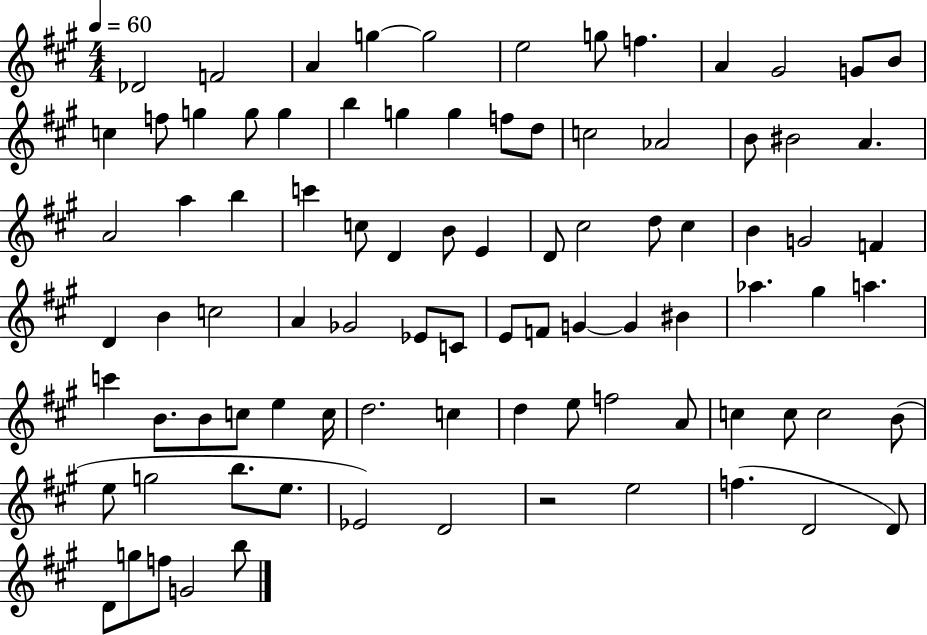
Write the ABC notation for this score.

X:1
T:
M:4/4
L:1/8
Q:1/4=60
K:A
_D4 =F4 | A2 =g2- =g4 | e4 =g =f3 | A2 G4 =G B |
=c2 =f =g2 =g =g2 | b2 =g2 =g2 =f d | =c4 _A4 | B ^B4 A3 |
A4 a2 b2 | =c'2 =c D2 B E2 | D c4 d c2 | B2 =G4 =F2 |
D2 B2 =c4 | A2 _G4 _E =C | E =F =G2- =G2 ^B2 | _a3 g2 =a3 |
=c'2 B3/2 B =c e2 =c/2 | d6 =c2 | d2 e =f4 A | =c2 =c =c4 (B |
e =g4 b3/2 e3/2 | _E4) D4 | z4 e4 | (=f3 D4 D) |
D =g =f =G4 b |]